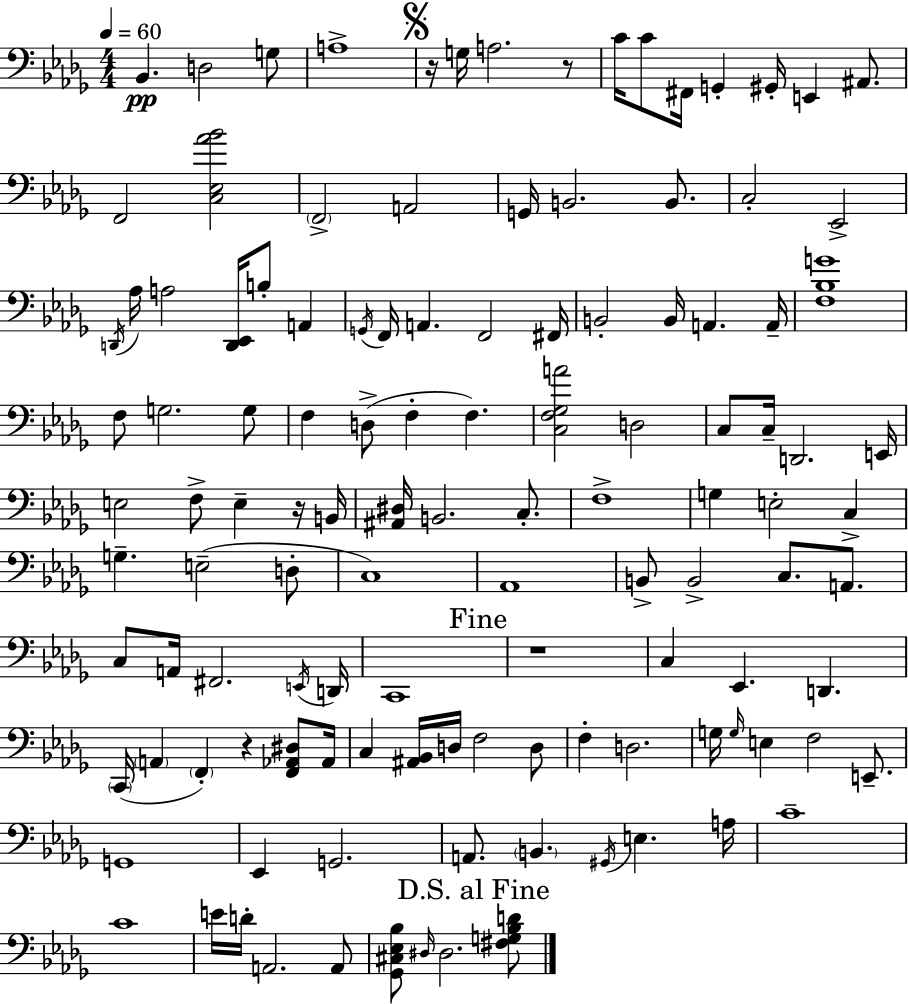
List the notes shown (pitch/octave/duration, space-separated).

Bb2/q. D3/h G3/e A3/w R/s G3/s A3/h. R/e C4/s C4/e F#2/s G2/q G#2/s E2/q A#2/e. F2/h [C3,Eb3,Ab4,Bb4]/h F2/h A2/h G2/s B2/h. B2/e. C3/h Eb2/h {D2/s} Ab3/s A3/h [D2,Eb2]/s B3/e A2/q {G2/s} F2/s A2/q. F2/h F#2/s B2/h B2/s A2/q. A2/s [F3,Bb3,G4]/w F3/e G3/h. G3/e F3/q D3/e F3/q F3/q. [C3,F3,Gb3,A4]/h D3/h C3/e C3/s D2/h. E2/s E3/h F3/e E3/q R/s B2/s [A#2,D#3]/s B2/h. C3/e. F3/w G3/q E3/h C3/q G3/q. E3/h D3/e C3/w Ab2/w B2/e B2/h C3/e. A2/e. C3/e A2/s F#2/h. {E2/s} D2/s C2/w R/w C3/q Eb2/q. D2/q. C2/s A2/q F2/q R/q [F2,Ab2,D#3]/e Ab2/s C3/q [A#2,Bb2]/s D3/s F3/h D3/e F3/q D3/h. G3/s {G3/s} E3/q F3/h E2/e. G2/w Eb2/q G2/h. A2/e. B2/q. {G#2/s} E3/q. A3/s C4/w C4/w E4/s D4/s A2/h. A2/e [Gb2,C#3,Eb3,Bb3]/e {D#3/s} D#3/h. [F#3,G3,Bb3,D4]/e